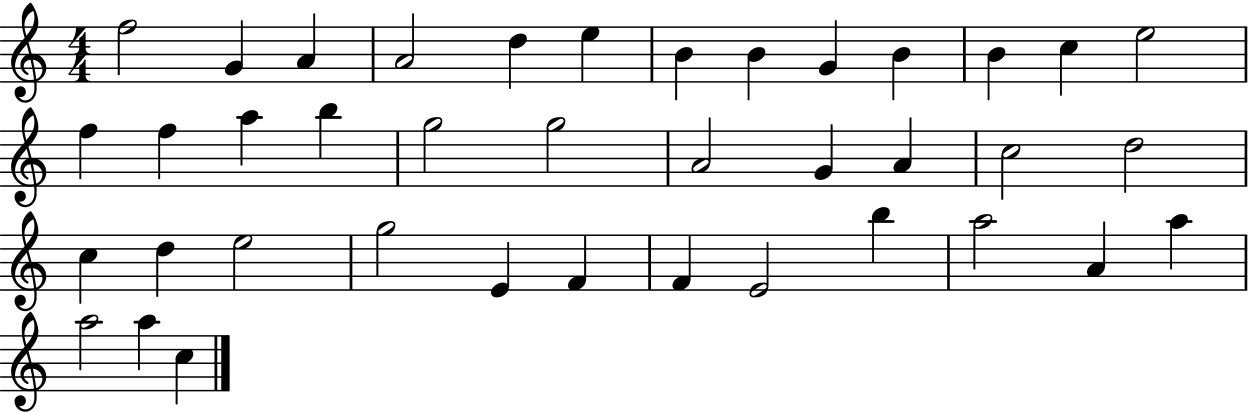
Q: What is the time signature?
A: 4/4